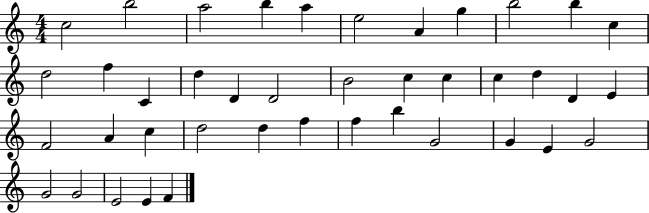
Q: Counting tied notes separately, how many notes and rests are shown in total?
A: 41